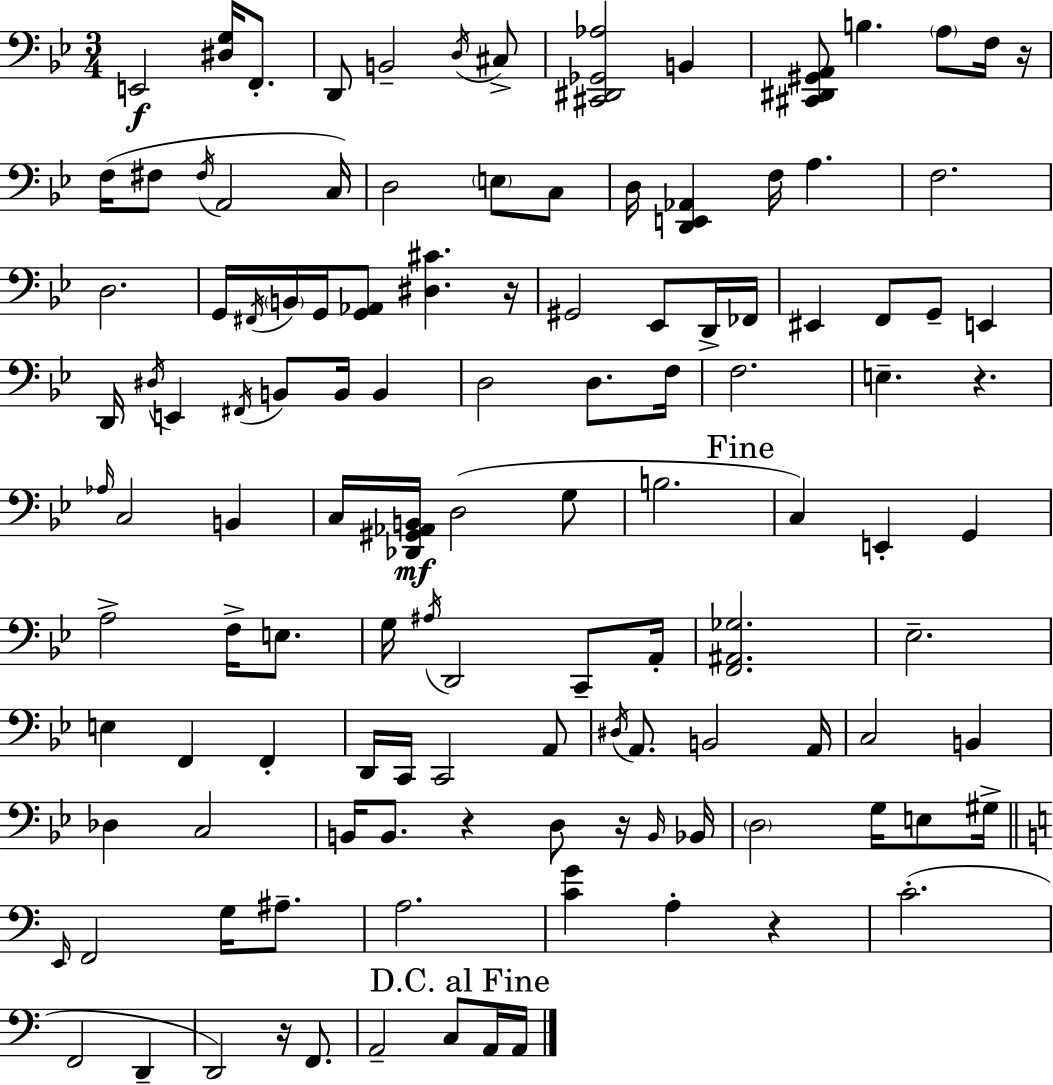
E2/h [D#3,G3]/s F2/e. D2/e B2/h {D3/s} C#3/e [C#2,D#2,Gb2,Ab3]/h B2/q [C#2,D#2,G#2,A2]/e B3/q. A3/e F3/s R/s F3/s F#3/e {F#3/s} A2/h C3/s D3/h E3/e C3/e D3/s [D2,E2,Ab2]/q F3/s A3/q. F3/h. D3/h. G2/s {F#2/s} B2/s G2/s [G2,Ab2]/e [D#3,C#4]/q. R/s G#2/h Eb2/e D2/s Fb2/s E#2/q F2/e G2/e E2/q D2/s {D#3/s} E2/q {F#2/s} B2/e B2/s B2/q D3/h D3/e. F3/s F3/h. E3/q. R/q. {Ab3/s} C3/h B2/q C3/s [Db2,G#2,Ab2,B2]/s D3/h G3/e B3/h. C3/q E2/q G2/q A3/h F3/s E3/e. G3/s {A#3/s} D2/h C2/e A2/s [F2,A#2,Gb3]/h. Eb3/h. E3/q F2/q F2/q D2/s C2/s C2/h A2/e {D#3/s} A2/e. B2/h A2/s C3/h B2/q Db3/q C3/h B2/s B2/e. R/q D3/e R/s {B2/s} Bb2/s D3/h G3/s E3/e G#3/s {E2/s} F2/h G3/s A#3/e. A3/h. [C4,G4]/q A3/q R/q C4/h. F2/h D2/q D2/h R/s F2/e. A2/h C3/e A2/s A2/s